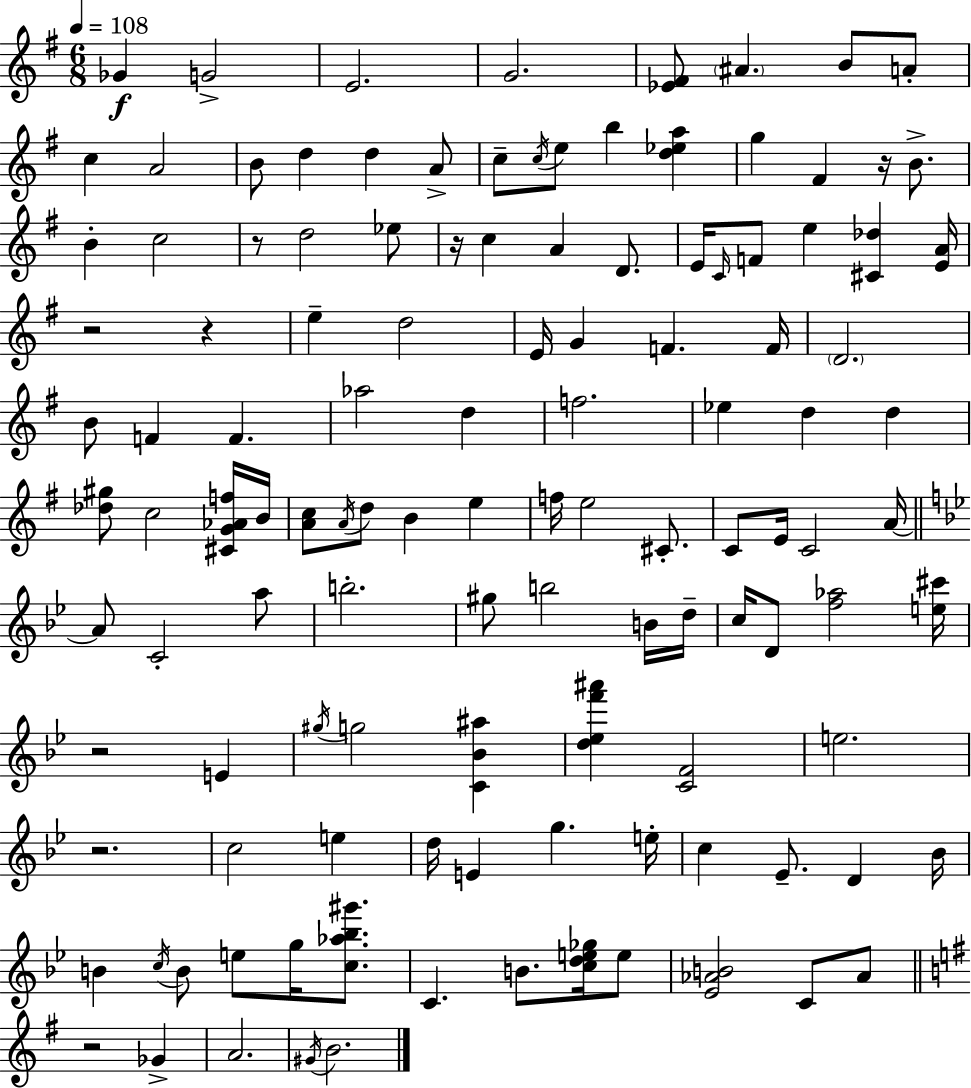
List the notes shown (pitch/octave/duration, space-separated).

Gb4/q G4/h E4/h. G4/h. [Eb4,F#4]/e A#4/q. B4/e A4/e C5/q A4/h B4/e D5/q D5/q A4/e C5/e {C5/s} E5/e B5/q [D5,Eb5,A5]/q G5/q F#4/q R/s B4/e. B4/q C5/h R/e D5/h Eb5/e R/s C5/q A4/q D4/e. E4/s {C4/s} F4/e E5/q [C#4,Db5]/q [E4,A4]/s R/h R/q E5/q D5/h E4/s G4/q F4/q. F4/s D4/h. B4/e F4/q F4/q. Ab5/h D5/q F5/h. Eb5/q D5/q D5/q [Db5,G#5]/e C5/h [C#4,G4,Ab4,F5]/s B4/s [A4,C5]/e {A4/s} D5/e B4/q E5/q F5/s E5/h C#4/e. C4/e E4/s C4/h A4/s A4/e C4/h A5/e B5/h. G#5/e B5/h B4/s D5/s C5/s D4/e [F5,Ab5]/h [E5,C#6]/s R/h E4/q {G#5/s} G5/h [C4,Bb4,A#5]/q [D5,Eb5,F6,A#6]/q [C4,F4]/h E5/h. R/h. C5/h E5/q D5/s E4/q G5/q. E5/s C5/q Eb4/e. D4/q Bb4/s B4/q {C5/s} B4/e E5/e G5/s [C5,Ab5,Bb5,G#6]/e. C4/q. B4/e. [C5,D5,E5,Gb5]/s E5/e [Eb4,Ab4,B4]/h C4/e Ab4/e R/h Gb4/q A4/h. {G#4/s} B4/h.